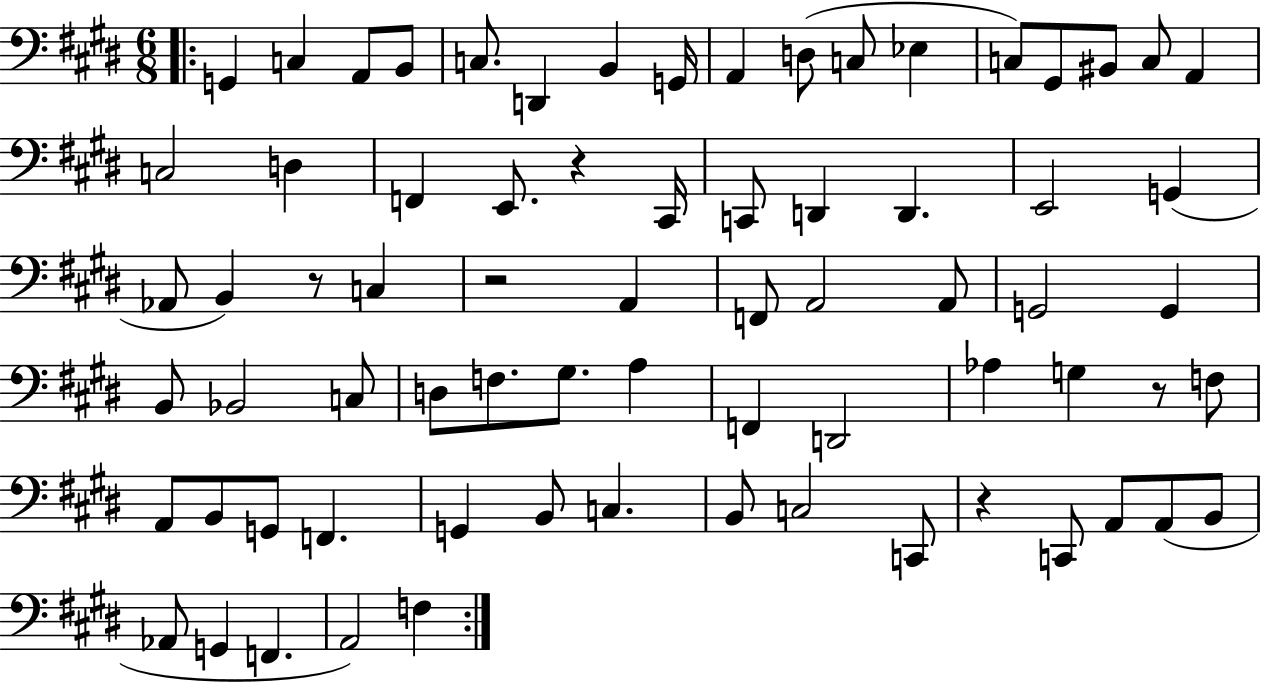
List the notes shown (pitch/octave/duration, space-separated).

G2/q C3/q A2/e B2/e C3/e. D2/q B2/q G2/s A2/q D3/e C3/e Eb3/q C3/e G#2/e B#2/e C3/e A2/q C3/h D3/q F2/q E2/e. R/q C#2/s C2/e D2/q D2/q. E2/h G2/q Ab2/e B2/q R/e C3/q R/h A2/q F2/e A2/h A2/e G2/h G2/q B2/e Bb2/h C3/e D3/e F3/e. G#3/e. A3/q F2/q D2/h Ab3/q G3/q R/e F3/e A2/e B2/e G2/e F2/q. G2/q B2/e C3/q. B2/e C3/h C2/e R/q C2/e A2/e A2/e B2/e Ab2/e G2/q F2/q. A2/h F3/q